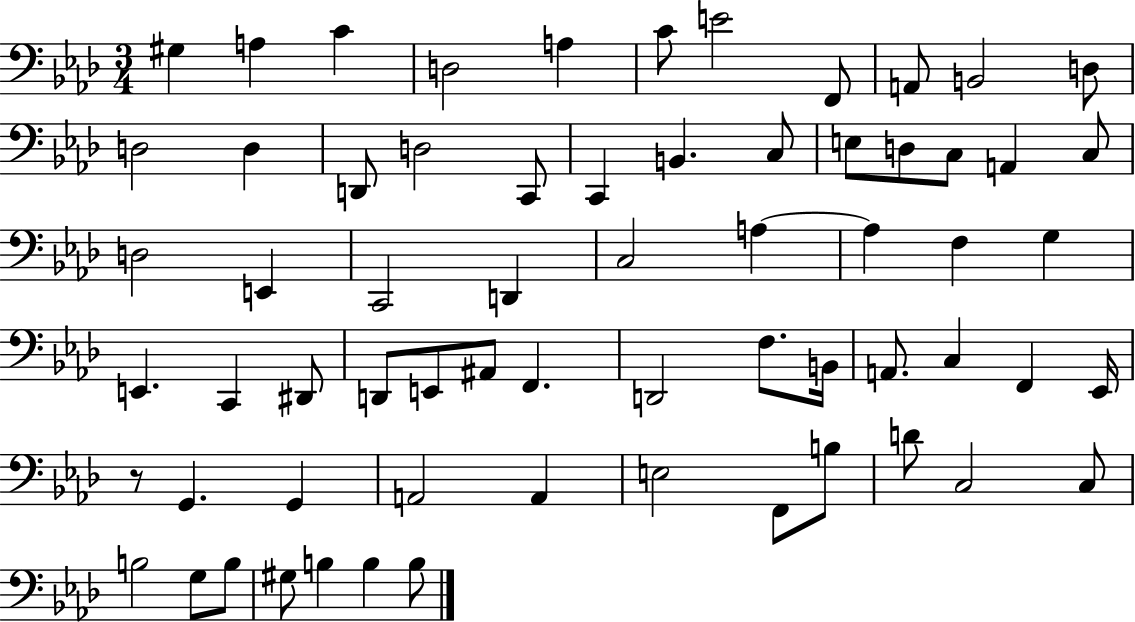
{
  \clef bass
  \numericTimeSignature
  \time 3/4
  \key aes \major
  gis4 a4 c'4 | d2 a4 | c'8 e'2 f,8 | a,8 b,2 d8 | \break d2 d4 | d,8 d2 c,8 | c,4 b,4. c8 | e8 d8 c8 a,4 c8 | \break d2 e,4 | c,2 d,4 | c2 a4~ | a4 f4 g4 | \break e,4. c,4 dis,8 | d,8 e,8 ais,8 f,4. | d,2 f8. b,16 | a,8. c4 f,4 ees,16 | \break r8 g,4. g,4 | a,2 a,4 | e2 f,8 b8 | d'8 c2 c8 | \break b2 g8 b8 | gis8 b4 b4 b8 | \bar "|."
}